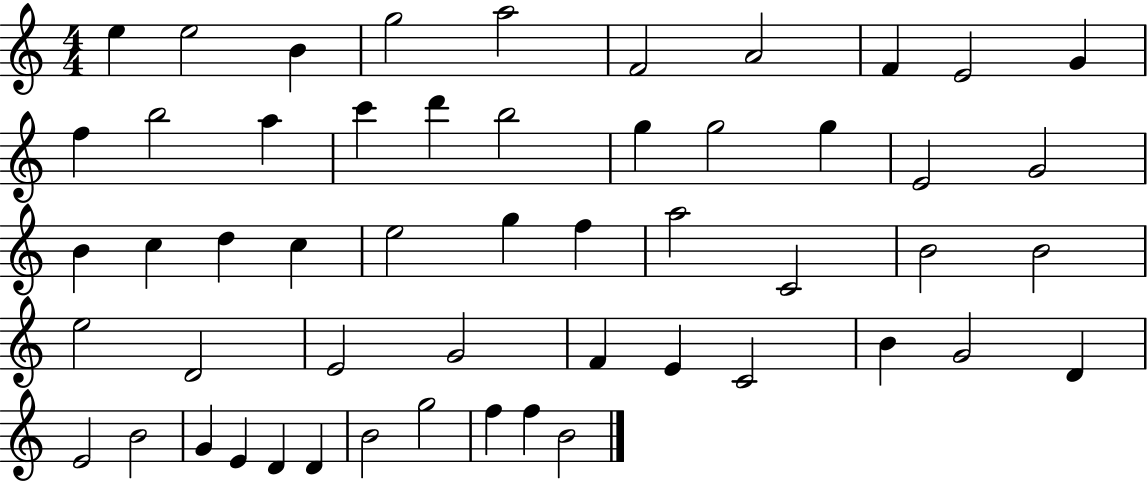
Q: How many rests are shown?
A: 0